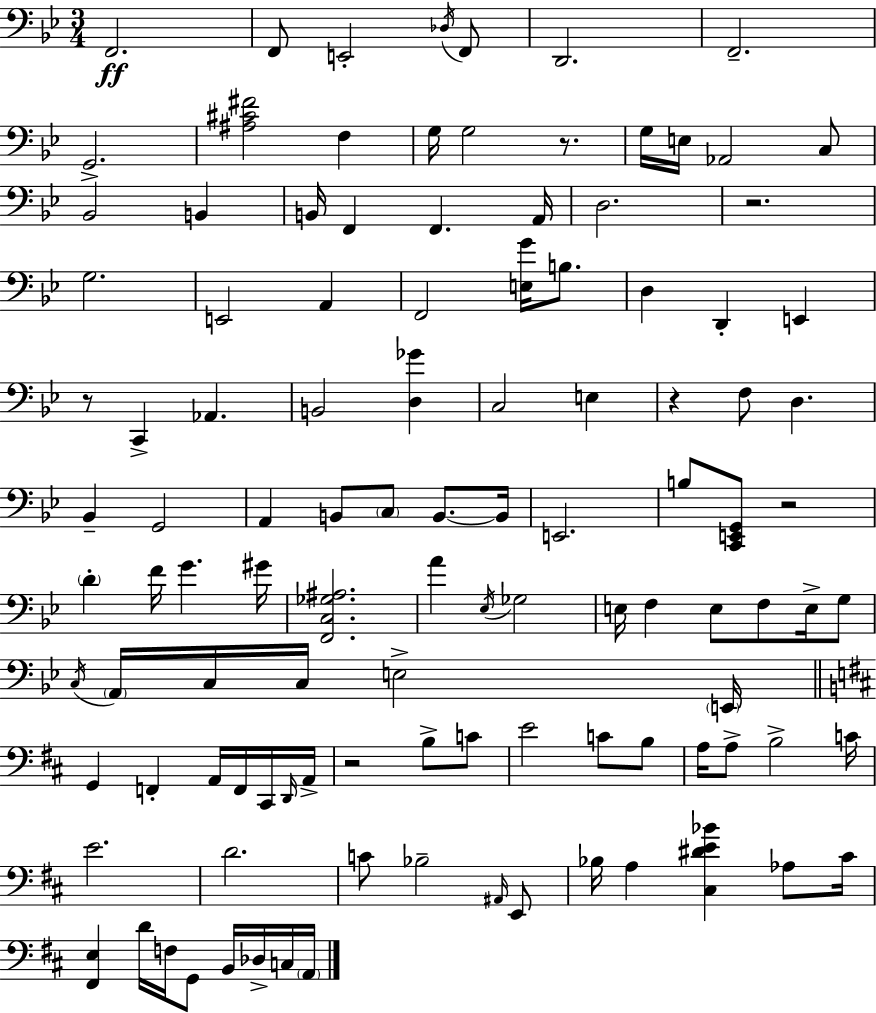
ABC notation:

X:1
T:
M:3/4
L:1/8
K:Bb clef=bass
!ff!F,,6 | F,, .=E,,4 {/_D,/2} F,, | D,,6 | !tenuto!F,,6 |
!accent!G,,6 | [^A,^C^F]4 =F,2 | G,/2 G,4 z3/2 | G,/2 =E,/2 _A,,4 C, |
B,,4 =B,,2 | =B,,/2 F,,2 F,,3 A,,/2 | D,6 | z6 |
G,6 | =E,,4 A,,2 | F,,4 [=E,G]/2 =B,3/2 | D,2 .D,,2 =E,,2 |
z !accent!C,,2 _A,,3 | =B,,4 [D,_G]2 | C,4 =E,2 | z2 F, D,3 |
!tenuto!B,,2 G,,4 | A,,2 =B,, C, =B,,3/2- =B,,/2 | =E,,6 | =B, [C,,=E,,G,,] z4 |
.D2 F/2 G3 ^G/2 | [F,,C,_G,^A,]6 | A2 {/E,/2} _G,4 | =E,/2 F,2 =E, F, !accent!=E,/2 G, |
{/C,/2} A,,/2 C,/2 C,/2 !accent!=E,4 =E,,/2 ||
K:D clef=bass
G,,2 .=F,,2 A,,/2 =F,,/2 C,,/2 {D,,/2} !accent!A,,/2 | z4 !accent!B, =C | E4 =C B, | A,/2 !accent!A, !accent!B,4 =C/2 |
E6 | D6 | =C !tenuto!_B,4 {^A,,/2} E,, | _B,/2 A,2 [C,^DE_B]2 _A, C/2 |
[F,,E,]2 D/2 =F,/2 G,, B,,/2 !accent!_D,/2 =C,/2 A,,/2 |]